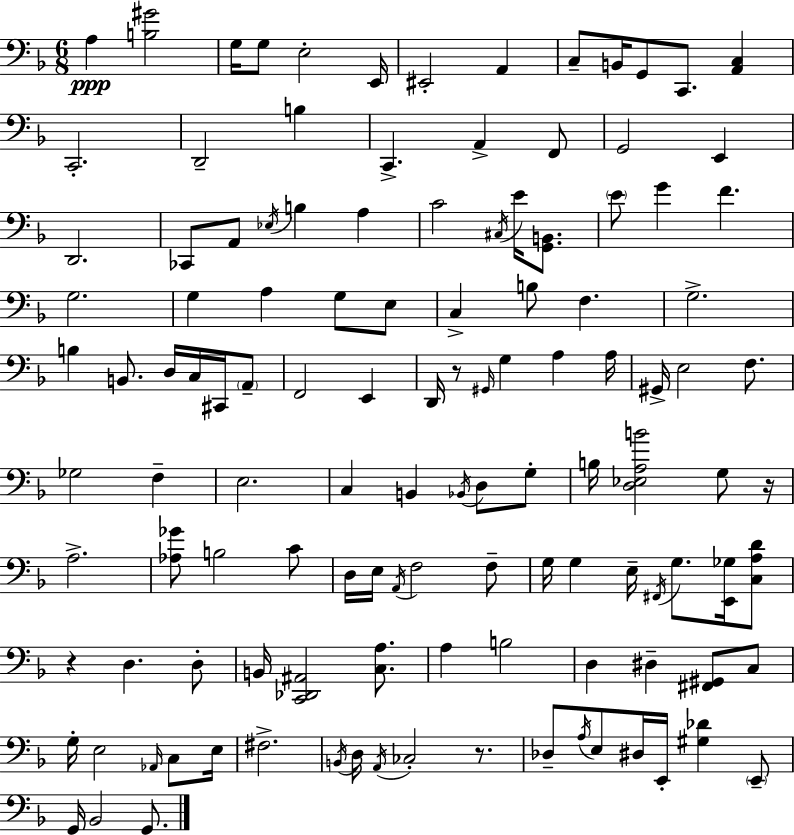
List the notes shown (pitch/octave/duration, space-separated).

A3/q [B3,G#4]/h G3/s G3/e E3/h E2/s E#2/h A2/q C3/e B2/s G2/e C2/e. [A2,C3]/q C2/h. D2/h B3/q C2/q. A2/q F2/e G2/h E2/q D2/h. Cb2/e A2/e {Eb3/s} B3/q A3/q C4/h {C#3/s} E4/s [G2,B2]/e. E4/e G4/q F4/q. G3/h. G3/q A3/q G3/e E3/e C3/q B3/e F3/q. G3/h. B3/q B2/e. D3/s C3/s C#2/s A2/e F2/h E2/q D2/s R/e {G#2/s} G3/q A3/q A3/s G#2/s E3/h F3/e. Gb3/h F3/q E3/h. C3/q B2/q {Bb2/s} D3/e G3/e B3/s [D3,Eb3,A3,B4]/h G3/e R/s A3/h. [Ab3,Gb4]/e B3/h C4/e D3/s E3/s {A2/s} F3/h F3/e G3/s G3/q E3/s {F#2/s} G3/e. [E2,Gb3]/s [C3,A3,D4]/e R/q D3/q. D3/e B2/s [C2,Db2,A#2]/h [C3,A3]/e. A3/q B3/h D3/q D#3/q [F#2,G#2]/e C3/e G3/s E3/h {Ab2/s} C3/e E3/s F#3/h. {B2/s} D3/s {A2/s} Cb3/h R/e. Db3/e {A3/s} E3/e D#3/s E2/s [G#3,Db4]/q E2/e G2/s Bb2/h G2/e.